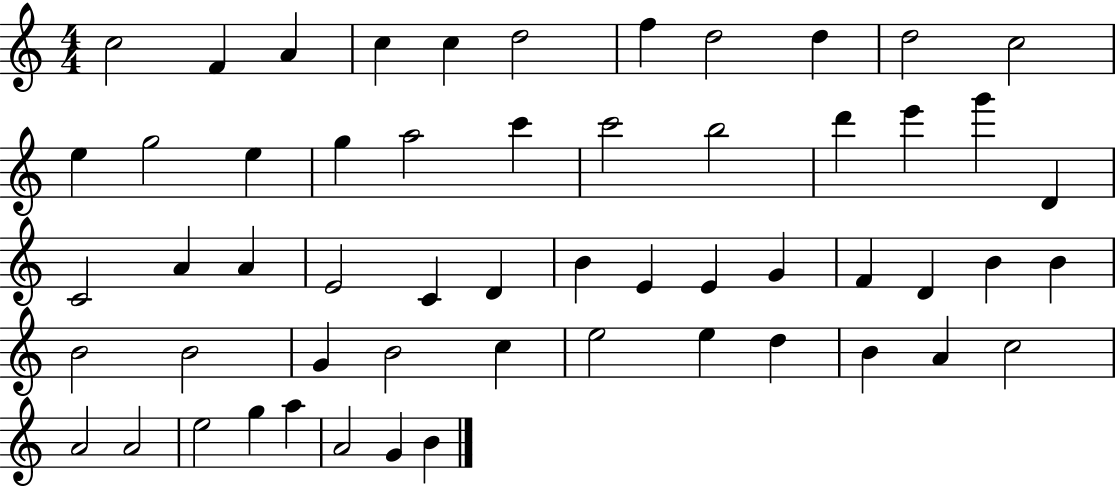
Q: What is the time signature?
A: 4/4